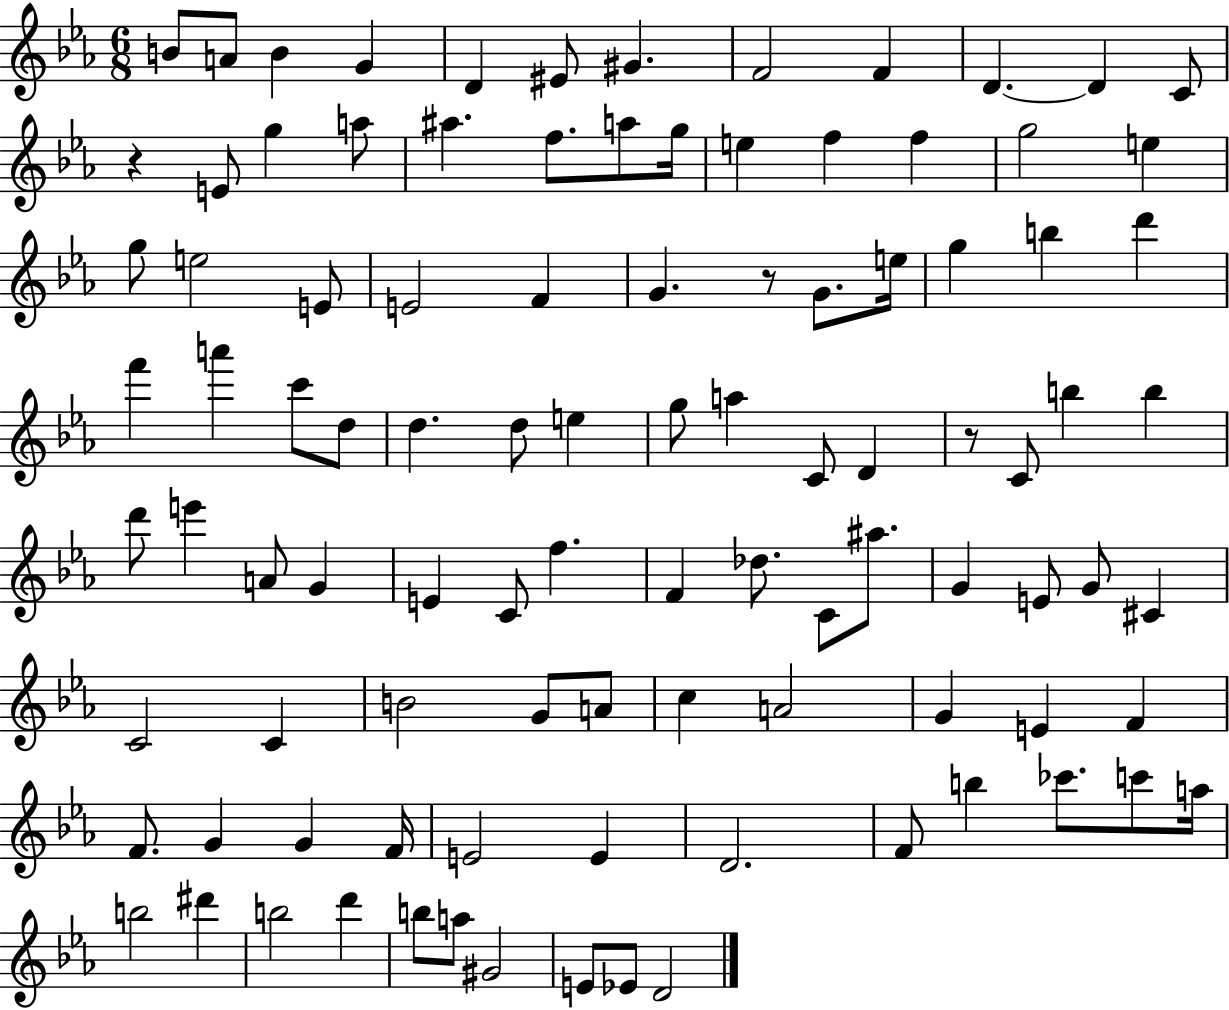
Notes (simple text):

B4/e A4/e B4/q G4/q D4/q E#4/e G#4/q. F4/h F4/q D4/q. D4/q C4/e R/q E4/e G5/q A5/e A#5/q. F5/e. A5/e G5/s E5/q F5/q F5/q G5/h E5/q G5/e E5/h E4/e E4/h F4/q G4/q. R/e G4/e. E5/s G5/q B5/q D6/q F6/q A6/q C6/e D5/e D5/q. D5/e E5/q G5/e A5/q C4/e D4/q R/e C4/e B5/q B5/q D6/e E6/q A4/e G4/q E4/q C4/e F5/q. F4/q Db5/e. C4/e A#5/e. G4/q E4/e G4/e C#4/q C4/h C4/q B4/h G4/e A4/e C5/q A4/h G4/q E4/q F4/q F4/e. G4/q G4/q F4/s E4/h E4/q D4/h. F4/e B5/q Cb6/e. C6/e A5/s B5/h D#6/q B5/h D6/q B5/e A5/e G#4/h E4/e Eb4/e D4/h